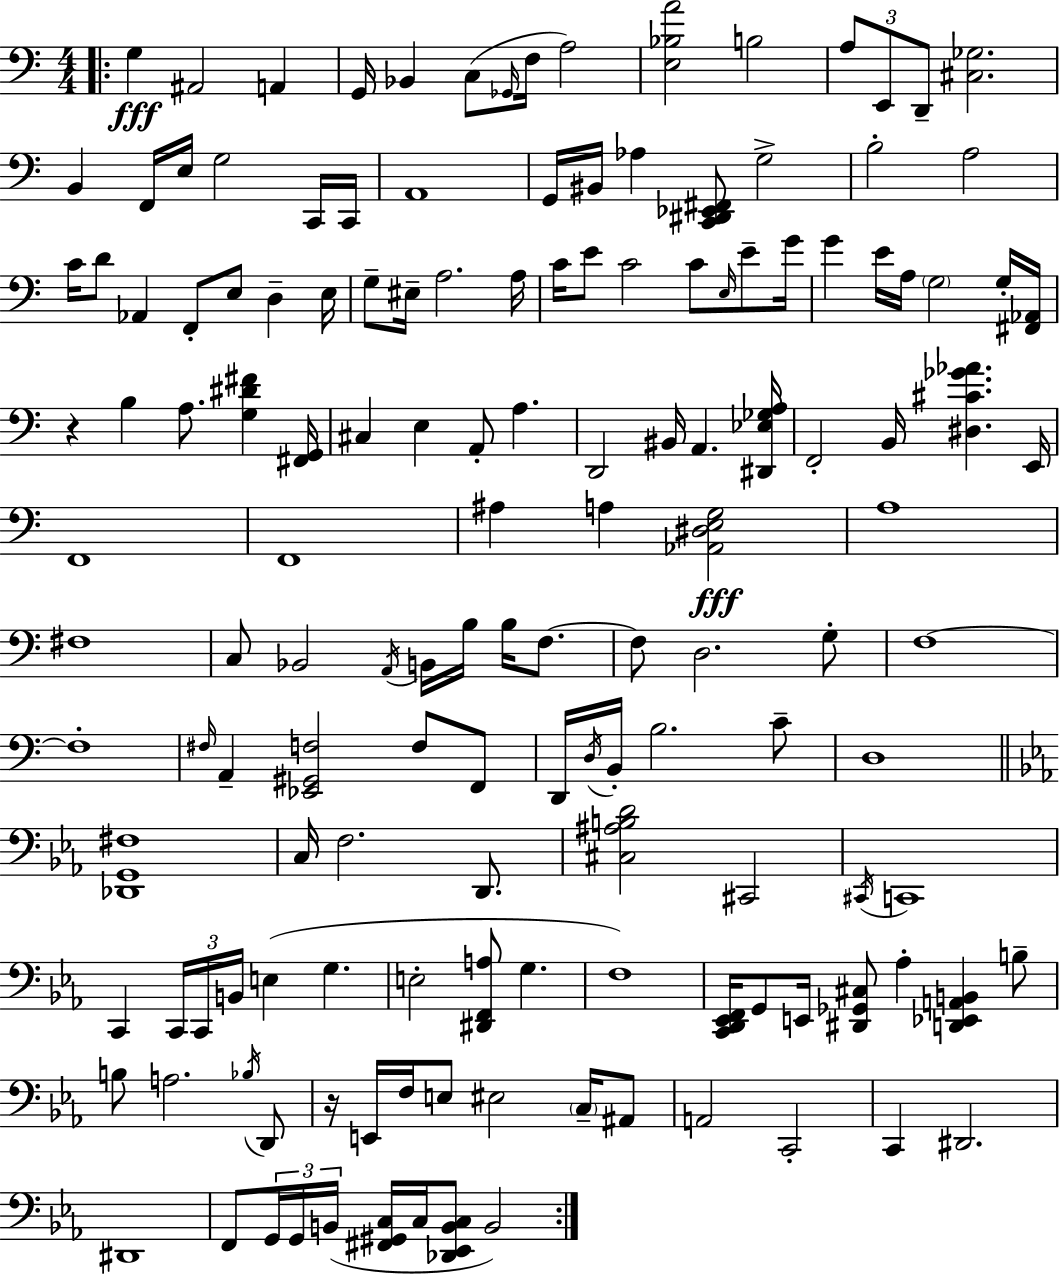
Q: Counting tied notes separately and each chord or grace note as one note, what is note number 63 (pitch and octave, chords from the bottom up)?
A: B#2